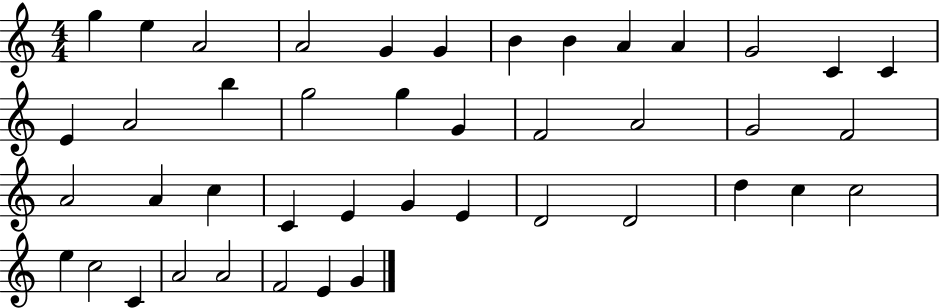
X:1
T:
M:4/4
L:1/8
K:C
g2 e2 A4 | A4 G2 G2 | B2 B2 A2 A2 | G4 C2 C2 |
E2 A4 b2 | g4 g2 G2 | F4 A4 | G4 F4 |
A4 A2 c2 | C2 E2 G2 E2 | D4 D4 | d2 c2 c4 |
e2 c4 C2 | A4 A4 | F4 E2 G2 |]